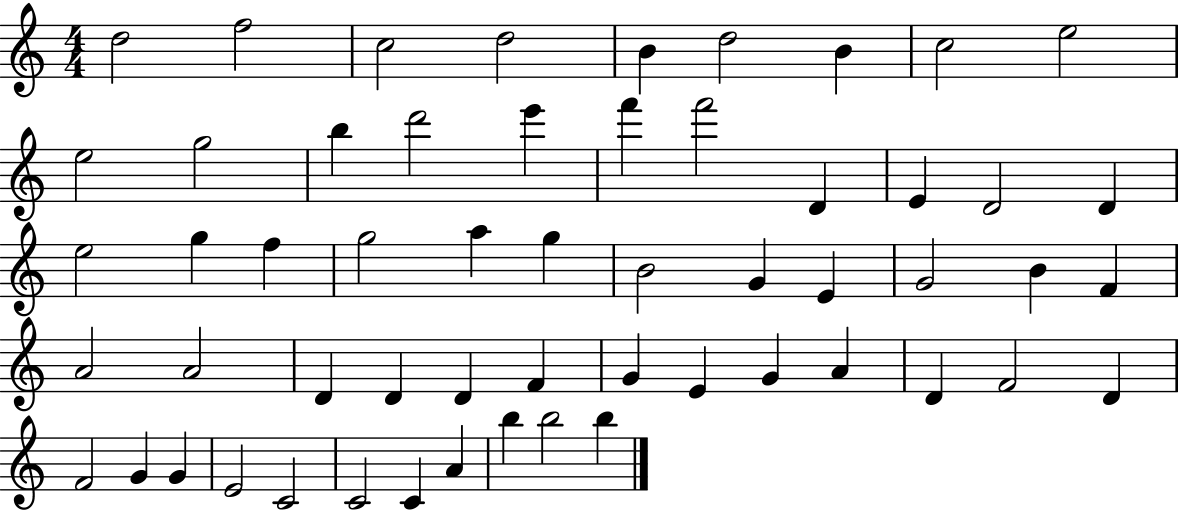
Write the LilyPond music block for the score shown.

{
  \clef treble
  \numericTimeSignature
  \time 4/4
  \key c \major
  d''2 f''2 | c''2 d''2 | b'4 d''2 b'4 | c''2 e''2 | \break e''2 g''2 | b''4 d'''2 e'''4 | f'''4 f'''2 d'4 | e'4 d'2 d'4 | \break e''2 g''4 f''4 | g''2 a''4 g''4 | b'2 g'4 e'4 | g'2 b'4 f'4 | \break a'2 a'2 | d'4 d'4 d'4 f'4 | g'4 e'4 g'4 a'4 | d'4 f'2 d'4 | \break f'2 g'4 g'4 | e'2 c'2 | c'2 c'4 a'4 | b''4 b''2 b''4 | \break \bar "|."
}